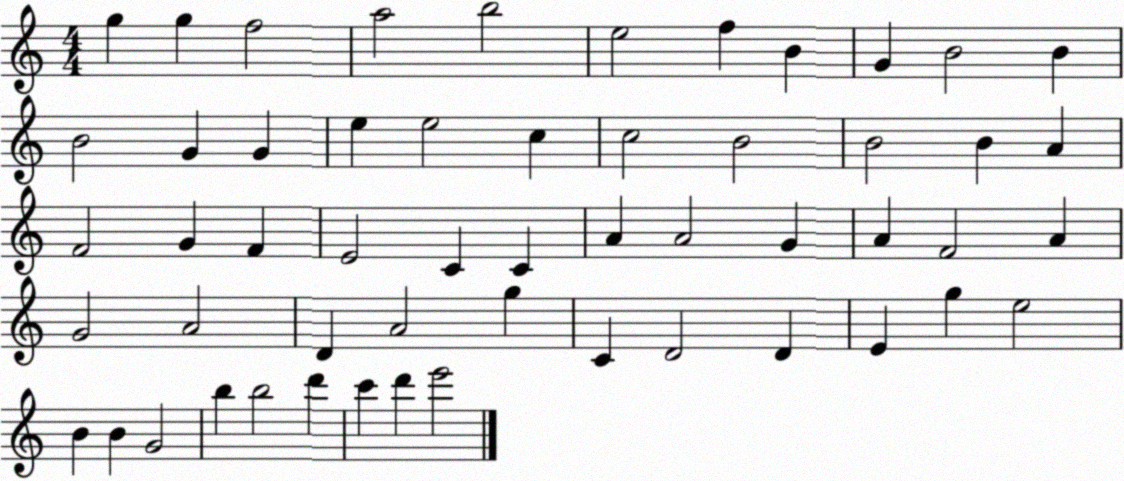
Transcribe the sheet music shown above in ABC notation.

X:1
T:
M:4/4
L:1/8
K:C
g2 g2 f4 | a4 b4 | e4 f2 B2 | G2 B4 B2 |
B4 G2 G2 | e2 e4 c2 | c4 B4 | B4 B2 A2 |
F4 G2 F2 | E4 C2 C2 | A2 A4 G2 | A2 F4 A2 |
G4 A4 | D2 A4 g2 | C2 D4 D2 | E2 g2 e4 |
B2 B2 G4 | b2 b4 d'2 | c'2 d'2 e'4 |]